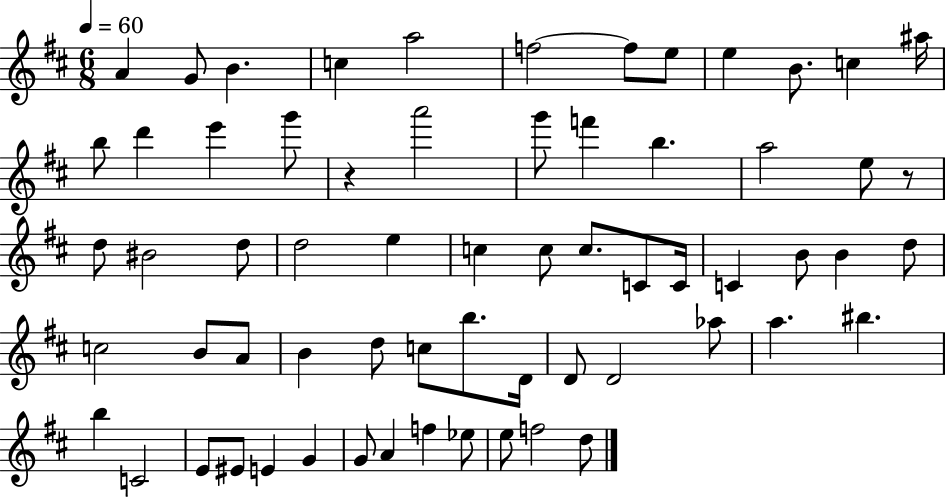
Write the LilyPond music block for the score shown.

{
  \clef treble
  \numericTimeSignature
  \time 6/8
  \key d \major
  \tempo 4 = 60
  a'4 g'8 b'4. | c''4 a''2 | f''2~ f''8 e''8 | e''4 b'8. c''4 ais''16 | \break b''8 d'''4 e'''4 g'''8 | r4 a'''2 | g'''8 f'''4 b''4. | a''2 e''8 r8 | \break d''8 bis'2 d''8 | d''2 e''4 | c''4 c''8 c''8. c'8 c'16 | c'4 b'8 b'4 d''8 | \break c''2 b'8 a'8 | b'4 d''8 c''8 b''8. d'16 | d'8 d'2 aes''8 | a''4. bis''4. | \break b''4 c'2 | e'8 eis'8 e'4 g'4 | g'8 a'4 f''4 ees''8 | e''8 f''2 d''8 | \break \bar "|."
}